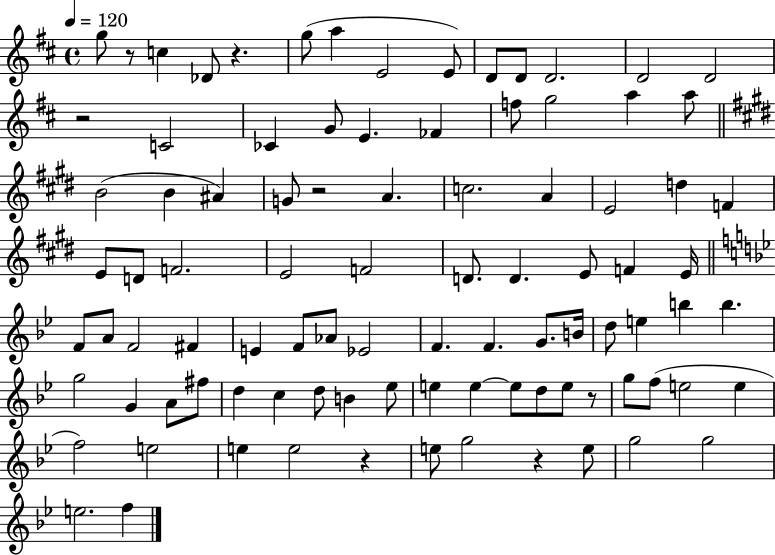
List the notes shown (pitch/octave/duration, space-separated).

G5/e R/e C5/q Db4/e R/q. G5/e A5/q E4/h E4/e D4/e D4/e D4/h. D4/h D4/h R/h C4/h Cb4/q G4/e E4/q. Fb4/q F5/e G5/h A5/q A5/e B4/h B4/q A#4/q G4/e R/h A4/q. C5/h. A4/q E4/h D5/q F4/q E4/e D4/e F4/h. E4/h F4/h D4/e. D4/q. E4/e F4/q E4/s F4/e A4/e F4/h F#4/q E4/q F4/e Ab4/e Eb4/h F4/q. F4/q. G4/e. B4/s D5/e E5/q B5/q B5/q. G5/h G4/q A4/e F#5/e D5/q C5/q D5/e B4/q Eb5/e E5/q E5/q E5/e D5/e E5/e R/e G5/e F5/e E5/h E5/q F5/h E5/h E5/q E5/h R/q E5/e G5/h R/q E5/e G5/h G5/h E5/h. F5/q